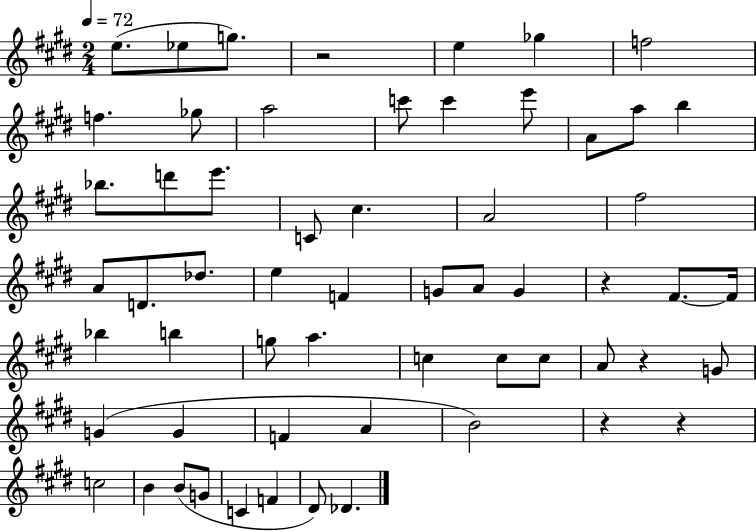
X:1
T:
M:2/4
L:1/8
Q:1/4=72
K:E
(e3/2 _e =g3/2) | z4 | e2 _g2 | =f4 |
=f3 _g | a4 | =c' =c'2 e' | A a b2 |
_b3/2 =d' e'3/2 | =C ^c3 | A4 | f4 |
A =D3/2 _d3/2 | e2 =F2 | =G A =G2 | z2 F3/2- F/2 |
_b2 =b2 | =g a3 | =c2 =c =c | A z2 =G |
(=G2 =G2 | =F2 A2 | B4) | z2 z2 |
=c4 | B2 (B =G | =C2 =F2 | D) _D3 |]